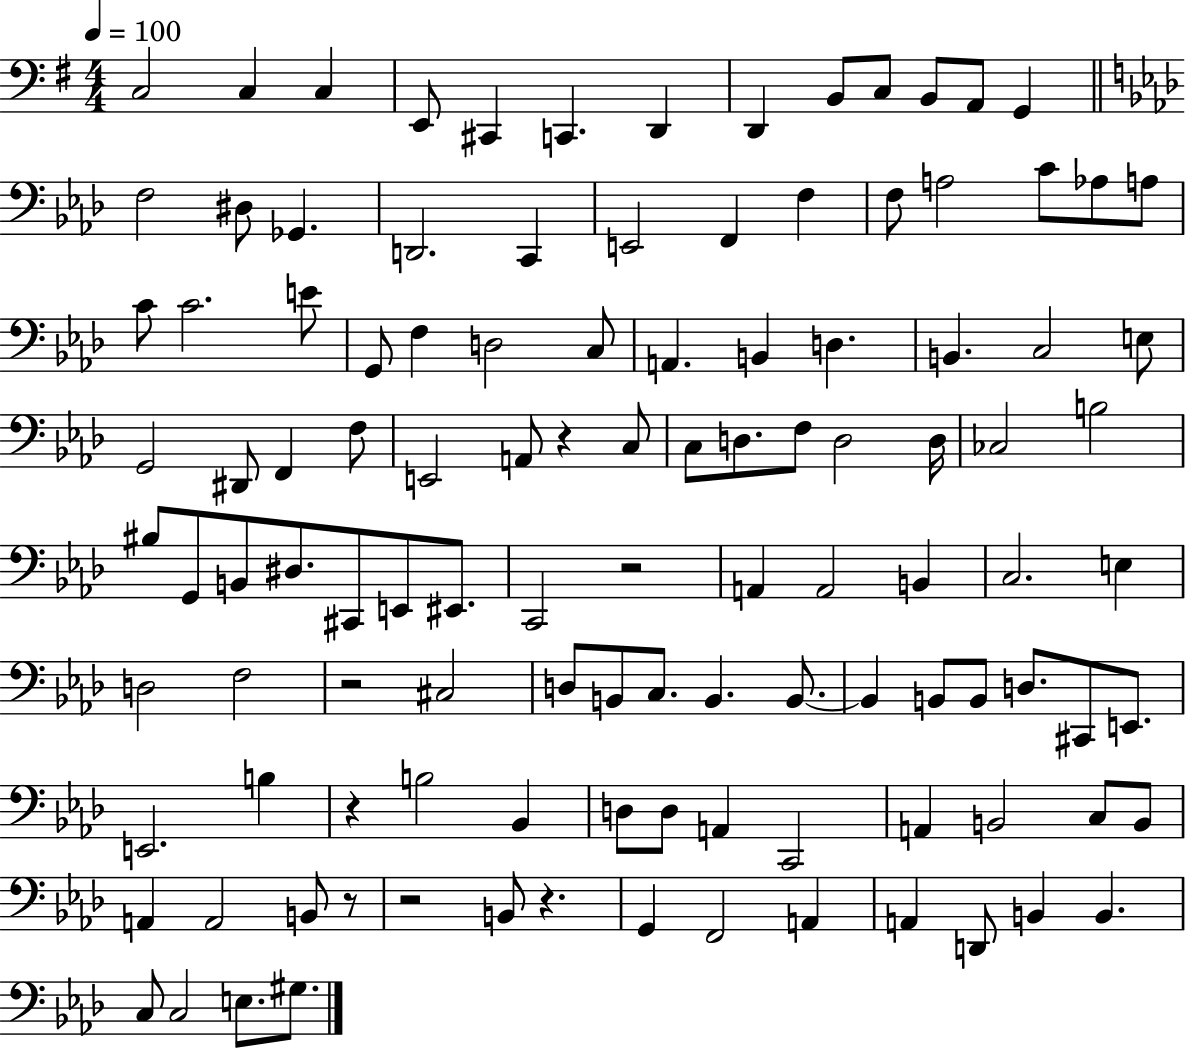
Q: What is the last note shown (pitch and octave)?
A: G#3